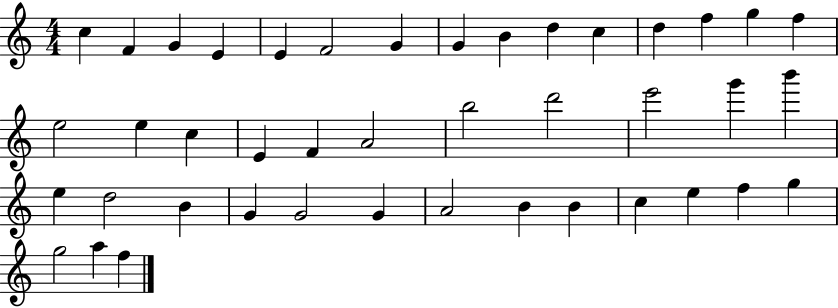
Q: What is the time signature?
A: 4/4